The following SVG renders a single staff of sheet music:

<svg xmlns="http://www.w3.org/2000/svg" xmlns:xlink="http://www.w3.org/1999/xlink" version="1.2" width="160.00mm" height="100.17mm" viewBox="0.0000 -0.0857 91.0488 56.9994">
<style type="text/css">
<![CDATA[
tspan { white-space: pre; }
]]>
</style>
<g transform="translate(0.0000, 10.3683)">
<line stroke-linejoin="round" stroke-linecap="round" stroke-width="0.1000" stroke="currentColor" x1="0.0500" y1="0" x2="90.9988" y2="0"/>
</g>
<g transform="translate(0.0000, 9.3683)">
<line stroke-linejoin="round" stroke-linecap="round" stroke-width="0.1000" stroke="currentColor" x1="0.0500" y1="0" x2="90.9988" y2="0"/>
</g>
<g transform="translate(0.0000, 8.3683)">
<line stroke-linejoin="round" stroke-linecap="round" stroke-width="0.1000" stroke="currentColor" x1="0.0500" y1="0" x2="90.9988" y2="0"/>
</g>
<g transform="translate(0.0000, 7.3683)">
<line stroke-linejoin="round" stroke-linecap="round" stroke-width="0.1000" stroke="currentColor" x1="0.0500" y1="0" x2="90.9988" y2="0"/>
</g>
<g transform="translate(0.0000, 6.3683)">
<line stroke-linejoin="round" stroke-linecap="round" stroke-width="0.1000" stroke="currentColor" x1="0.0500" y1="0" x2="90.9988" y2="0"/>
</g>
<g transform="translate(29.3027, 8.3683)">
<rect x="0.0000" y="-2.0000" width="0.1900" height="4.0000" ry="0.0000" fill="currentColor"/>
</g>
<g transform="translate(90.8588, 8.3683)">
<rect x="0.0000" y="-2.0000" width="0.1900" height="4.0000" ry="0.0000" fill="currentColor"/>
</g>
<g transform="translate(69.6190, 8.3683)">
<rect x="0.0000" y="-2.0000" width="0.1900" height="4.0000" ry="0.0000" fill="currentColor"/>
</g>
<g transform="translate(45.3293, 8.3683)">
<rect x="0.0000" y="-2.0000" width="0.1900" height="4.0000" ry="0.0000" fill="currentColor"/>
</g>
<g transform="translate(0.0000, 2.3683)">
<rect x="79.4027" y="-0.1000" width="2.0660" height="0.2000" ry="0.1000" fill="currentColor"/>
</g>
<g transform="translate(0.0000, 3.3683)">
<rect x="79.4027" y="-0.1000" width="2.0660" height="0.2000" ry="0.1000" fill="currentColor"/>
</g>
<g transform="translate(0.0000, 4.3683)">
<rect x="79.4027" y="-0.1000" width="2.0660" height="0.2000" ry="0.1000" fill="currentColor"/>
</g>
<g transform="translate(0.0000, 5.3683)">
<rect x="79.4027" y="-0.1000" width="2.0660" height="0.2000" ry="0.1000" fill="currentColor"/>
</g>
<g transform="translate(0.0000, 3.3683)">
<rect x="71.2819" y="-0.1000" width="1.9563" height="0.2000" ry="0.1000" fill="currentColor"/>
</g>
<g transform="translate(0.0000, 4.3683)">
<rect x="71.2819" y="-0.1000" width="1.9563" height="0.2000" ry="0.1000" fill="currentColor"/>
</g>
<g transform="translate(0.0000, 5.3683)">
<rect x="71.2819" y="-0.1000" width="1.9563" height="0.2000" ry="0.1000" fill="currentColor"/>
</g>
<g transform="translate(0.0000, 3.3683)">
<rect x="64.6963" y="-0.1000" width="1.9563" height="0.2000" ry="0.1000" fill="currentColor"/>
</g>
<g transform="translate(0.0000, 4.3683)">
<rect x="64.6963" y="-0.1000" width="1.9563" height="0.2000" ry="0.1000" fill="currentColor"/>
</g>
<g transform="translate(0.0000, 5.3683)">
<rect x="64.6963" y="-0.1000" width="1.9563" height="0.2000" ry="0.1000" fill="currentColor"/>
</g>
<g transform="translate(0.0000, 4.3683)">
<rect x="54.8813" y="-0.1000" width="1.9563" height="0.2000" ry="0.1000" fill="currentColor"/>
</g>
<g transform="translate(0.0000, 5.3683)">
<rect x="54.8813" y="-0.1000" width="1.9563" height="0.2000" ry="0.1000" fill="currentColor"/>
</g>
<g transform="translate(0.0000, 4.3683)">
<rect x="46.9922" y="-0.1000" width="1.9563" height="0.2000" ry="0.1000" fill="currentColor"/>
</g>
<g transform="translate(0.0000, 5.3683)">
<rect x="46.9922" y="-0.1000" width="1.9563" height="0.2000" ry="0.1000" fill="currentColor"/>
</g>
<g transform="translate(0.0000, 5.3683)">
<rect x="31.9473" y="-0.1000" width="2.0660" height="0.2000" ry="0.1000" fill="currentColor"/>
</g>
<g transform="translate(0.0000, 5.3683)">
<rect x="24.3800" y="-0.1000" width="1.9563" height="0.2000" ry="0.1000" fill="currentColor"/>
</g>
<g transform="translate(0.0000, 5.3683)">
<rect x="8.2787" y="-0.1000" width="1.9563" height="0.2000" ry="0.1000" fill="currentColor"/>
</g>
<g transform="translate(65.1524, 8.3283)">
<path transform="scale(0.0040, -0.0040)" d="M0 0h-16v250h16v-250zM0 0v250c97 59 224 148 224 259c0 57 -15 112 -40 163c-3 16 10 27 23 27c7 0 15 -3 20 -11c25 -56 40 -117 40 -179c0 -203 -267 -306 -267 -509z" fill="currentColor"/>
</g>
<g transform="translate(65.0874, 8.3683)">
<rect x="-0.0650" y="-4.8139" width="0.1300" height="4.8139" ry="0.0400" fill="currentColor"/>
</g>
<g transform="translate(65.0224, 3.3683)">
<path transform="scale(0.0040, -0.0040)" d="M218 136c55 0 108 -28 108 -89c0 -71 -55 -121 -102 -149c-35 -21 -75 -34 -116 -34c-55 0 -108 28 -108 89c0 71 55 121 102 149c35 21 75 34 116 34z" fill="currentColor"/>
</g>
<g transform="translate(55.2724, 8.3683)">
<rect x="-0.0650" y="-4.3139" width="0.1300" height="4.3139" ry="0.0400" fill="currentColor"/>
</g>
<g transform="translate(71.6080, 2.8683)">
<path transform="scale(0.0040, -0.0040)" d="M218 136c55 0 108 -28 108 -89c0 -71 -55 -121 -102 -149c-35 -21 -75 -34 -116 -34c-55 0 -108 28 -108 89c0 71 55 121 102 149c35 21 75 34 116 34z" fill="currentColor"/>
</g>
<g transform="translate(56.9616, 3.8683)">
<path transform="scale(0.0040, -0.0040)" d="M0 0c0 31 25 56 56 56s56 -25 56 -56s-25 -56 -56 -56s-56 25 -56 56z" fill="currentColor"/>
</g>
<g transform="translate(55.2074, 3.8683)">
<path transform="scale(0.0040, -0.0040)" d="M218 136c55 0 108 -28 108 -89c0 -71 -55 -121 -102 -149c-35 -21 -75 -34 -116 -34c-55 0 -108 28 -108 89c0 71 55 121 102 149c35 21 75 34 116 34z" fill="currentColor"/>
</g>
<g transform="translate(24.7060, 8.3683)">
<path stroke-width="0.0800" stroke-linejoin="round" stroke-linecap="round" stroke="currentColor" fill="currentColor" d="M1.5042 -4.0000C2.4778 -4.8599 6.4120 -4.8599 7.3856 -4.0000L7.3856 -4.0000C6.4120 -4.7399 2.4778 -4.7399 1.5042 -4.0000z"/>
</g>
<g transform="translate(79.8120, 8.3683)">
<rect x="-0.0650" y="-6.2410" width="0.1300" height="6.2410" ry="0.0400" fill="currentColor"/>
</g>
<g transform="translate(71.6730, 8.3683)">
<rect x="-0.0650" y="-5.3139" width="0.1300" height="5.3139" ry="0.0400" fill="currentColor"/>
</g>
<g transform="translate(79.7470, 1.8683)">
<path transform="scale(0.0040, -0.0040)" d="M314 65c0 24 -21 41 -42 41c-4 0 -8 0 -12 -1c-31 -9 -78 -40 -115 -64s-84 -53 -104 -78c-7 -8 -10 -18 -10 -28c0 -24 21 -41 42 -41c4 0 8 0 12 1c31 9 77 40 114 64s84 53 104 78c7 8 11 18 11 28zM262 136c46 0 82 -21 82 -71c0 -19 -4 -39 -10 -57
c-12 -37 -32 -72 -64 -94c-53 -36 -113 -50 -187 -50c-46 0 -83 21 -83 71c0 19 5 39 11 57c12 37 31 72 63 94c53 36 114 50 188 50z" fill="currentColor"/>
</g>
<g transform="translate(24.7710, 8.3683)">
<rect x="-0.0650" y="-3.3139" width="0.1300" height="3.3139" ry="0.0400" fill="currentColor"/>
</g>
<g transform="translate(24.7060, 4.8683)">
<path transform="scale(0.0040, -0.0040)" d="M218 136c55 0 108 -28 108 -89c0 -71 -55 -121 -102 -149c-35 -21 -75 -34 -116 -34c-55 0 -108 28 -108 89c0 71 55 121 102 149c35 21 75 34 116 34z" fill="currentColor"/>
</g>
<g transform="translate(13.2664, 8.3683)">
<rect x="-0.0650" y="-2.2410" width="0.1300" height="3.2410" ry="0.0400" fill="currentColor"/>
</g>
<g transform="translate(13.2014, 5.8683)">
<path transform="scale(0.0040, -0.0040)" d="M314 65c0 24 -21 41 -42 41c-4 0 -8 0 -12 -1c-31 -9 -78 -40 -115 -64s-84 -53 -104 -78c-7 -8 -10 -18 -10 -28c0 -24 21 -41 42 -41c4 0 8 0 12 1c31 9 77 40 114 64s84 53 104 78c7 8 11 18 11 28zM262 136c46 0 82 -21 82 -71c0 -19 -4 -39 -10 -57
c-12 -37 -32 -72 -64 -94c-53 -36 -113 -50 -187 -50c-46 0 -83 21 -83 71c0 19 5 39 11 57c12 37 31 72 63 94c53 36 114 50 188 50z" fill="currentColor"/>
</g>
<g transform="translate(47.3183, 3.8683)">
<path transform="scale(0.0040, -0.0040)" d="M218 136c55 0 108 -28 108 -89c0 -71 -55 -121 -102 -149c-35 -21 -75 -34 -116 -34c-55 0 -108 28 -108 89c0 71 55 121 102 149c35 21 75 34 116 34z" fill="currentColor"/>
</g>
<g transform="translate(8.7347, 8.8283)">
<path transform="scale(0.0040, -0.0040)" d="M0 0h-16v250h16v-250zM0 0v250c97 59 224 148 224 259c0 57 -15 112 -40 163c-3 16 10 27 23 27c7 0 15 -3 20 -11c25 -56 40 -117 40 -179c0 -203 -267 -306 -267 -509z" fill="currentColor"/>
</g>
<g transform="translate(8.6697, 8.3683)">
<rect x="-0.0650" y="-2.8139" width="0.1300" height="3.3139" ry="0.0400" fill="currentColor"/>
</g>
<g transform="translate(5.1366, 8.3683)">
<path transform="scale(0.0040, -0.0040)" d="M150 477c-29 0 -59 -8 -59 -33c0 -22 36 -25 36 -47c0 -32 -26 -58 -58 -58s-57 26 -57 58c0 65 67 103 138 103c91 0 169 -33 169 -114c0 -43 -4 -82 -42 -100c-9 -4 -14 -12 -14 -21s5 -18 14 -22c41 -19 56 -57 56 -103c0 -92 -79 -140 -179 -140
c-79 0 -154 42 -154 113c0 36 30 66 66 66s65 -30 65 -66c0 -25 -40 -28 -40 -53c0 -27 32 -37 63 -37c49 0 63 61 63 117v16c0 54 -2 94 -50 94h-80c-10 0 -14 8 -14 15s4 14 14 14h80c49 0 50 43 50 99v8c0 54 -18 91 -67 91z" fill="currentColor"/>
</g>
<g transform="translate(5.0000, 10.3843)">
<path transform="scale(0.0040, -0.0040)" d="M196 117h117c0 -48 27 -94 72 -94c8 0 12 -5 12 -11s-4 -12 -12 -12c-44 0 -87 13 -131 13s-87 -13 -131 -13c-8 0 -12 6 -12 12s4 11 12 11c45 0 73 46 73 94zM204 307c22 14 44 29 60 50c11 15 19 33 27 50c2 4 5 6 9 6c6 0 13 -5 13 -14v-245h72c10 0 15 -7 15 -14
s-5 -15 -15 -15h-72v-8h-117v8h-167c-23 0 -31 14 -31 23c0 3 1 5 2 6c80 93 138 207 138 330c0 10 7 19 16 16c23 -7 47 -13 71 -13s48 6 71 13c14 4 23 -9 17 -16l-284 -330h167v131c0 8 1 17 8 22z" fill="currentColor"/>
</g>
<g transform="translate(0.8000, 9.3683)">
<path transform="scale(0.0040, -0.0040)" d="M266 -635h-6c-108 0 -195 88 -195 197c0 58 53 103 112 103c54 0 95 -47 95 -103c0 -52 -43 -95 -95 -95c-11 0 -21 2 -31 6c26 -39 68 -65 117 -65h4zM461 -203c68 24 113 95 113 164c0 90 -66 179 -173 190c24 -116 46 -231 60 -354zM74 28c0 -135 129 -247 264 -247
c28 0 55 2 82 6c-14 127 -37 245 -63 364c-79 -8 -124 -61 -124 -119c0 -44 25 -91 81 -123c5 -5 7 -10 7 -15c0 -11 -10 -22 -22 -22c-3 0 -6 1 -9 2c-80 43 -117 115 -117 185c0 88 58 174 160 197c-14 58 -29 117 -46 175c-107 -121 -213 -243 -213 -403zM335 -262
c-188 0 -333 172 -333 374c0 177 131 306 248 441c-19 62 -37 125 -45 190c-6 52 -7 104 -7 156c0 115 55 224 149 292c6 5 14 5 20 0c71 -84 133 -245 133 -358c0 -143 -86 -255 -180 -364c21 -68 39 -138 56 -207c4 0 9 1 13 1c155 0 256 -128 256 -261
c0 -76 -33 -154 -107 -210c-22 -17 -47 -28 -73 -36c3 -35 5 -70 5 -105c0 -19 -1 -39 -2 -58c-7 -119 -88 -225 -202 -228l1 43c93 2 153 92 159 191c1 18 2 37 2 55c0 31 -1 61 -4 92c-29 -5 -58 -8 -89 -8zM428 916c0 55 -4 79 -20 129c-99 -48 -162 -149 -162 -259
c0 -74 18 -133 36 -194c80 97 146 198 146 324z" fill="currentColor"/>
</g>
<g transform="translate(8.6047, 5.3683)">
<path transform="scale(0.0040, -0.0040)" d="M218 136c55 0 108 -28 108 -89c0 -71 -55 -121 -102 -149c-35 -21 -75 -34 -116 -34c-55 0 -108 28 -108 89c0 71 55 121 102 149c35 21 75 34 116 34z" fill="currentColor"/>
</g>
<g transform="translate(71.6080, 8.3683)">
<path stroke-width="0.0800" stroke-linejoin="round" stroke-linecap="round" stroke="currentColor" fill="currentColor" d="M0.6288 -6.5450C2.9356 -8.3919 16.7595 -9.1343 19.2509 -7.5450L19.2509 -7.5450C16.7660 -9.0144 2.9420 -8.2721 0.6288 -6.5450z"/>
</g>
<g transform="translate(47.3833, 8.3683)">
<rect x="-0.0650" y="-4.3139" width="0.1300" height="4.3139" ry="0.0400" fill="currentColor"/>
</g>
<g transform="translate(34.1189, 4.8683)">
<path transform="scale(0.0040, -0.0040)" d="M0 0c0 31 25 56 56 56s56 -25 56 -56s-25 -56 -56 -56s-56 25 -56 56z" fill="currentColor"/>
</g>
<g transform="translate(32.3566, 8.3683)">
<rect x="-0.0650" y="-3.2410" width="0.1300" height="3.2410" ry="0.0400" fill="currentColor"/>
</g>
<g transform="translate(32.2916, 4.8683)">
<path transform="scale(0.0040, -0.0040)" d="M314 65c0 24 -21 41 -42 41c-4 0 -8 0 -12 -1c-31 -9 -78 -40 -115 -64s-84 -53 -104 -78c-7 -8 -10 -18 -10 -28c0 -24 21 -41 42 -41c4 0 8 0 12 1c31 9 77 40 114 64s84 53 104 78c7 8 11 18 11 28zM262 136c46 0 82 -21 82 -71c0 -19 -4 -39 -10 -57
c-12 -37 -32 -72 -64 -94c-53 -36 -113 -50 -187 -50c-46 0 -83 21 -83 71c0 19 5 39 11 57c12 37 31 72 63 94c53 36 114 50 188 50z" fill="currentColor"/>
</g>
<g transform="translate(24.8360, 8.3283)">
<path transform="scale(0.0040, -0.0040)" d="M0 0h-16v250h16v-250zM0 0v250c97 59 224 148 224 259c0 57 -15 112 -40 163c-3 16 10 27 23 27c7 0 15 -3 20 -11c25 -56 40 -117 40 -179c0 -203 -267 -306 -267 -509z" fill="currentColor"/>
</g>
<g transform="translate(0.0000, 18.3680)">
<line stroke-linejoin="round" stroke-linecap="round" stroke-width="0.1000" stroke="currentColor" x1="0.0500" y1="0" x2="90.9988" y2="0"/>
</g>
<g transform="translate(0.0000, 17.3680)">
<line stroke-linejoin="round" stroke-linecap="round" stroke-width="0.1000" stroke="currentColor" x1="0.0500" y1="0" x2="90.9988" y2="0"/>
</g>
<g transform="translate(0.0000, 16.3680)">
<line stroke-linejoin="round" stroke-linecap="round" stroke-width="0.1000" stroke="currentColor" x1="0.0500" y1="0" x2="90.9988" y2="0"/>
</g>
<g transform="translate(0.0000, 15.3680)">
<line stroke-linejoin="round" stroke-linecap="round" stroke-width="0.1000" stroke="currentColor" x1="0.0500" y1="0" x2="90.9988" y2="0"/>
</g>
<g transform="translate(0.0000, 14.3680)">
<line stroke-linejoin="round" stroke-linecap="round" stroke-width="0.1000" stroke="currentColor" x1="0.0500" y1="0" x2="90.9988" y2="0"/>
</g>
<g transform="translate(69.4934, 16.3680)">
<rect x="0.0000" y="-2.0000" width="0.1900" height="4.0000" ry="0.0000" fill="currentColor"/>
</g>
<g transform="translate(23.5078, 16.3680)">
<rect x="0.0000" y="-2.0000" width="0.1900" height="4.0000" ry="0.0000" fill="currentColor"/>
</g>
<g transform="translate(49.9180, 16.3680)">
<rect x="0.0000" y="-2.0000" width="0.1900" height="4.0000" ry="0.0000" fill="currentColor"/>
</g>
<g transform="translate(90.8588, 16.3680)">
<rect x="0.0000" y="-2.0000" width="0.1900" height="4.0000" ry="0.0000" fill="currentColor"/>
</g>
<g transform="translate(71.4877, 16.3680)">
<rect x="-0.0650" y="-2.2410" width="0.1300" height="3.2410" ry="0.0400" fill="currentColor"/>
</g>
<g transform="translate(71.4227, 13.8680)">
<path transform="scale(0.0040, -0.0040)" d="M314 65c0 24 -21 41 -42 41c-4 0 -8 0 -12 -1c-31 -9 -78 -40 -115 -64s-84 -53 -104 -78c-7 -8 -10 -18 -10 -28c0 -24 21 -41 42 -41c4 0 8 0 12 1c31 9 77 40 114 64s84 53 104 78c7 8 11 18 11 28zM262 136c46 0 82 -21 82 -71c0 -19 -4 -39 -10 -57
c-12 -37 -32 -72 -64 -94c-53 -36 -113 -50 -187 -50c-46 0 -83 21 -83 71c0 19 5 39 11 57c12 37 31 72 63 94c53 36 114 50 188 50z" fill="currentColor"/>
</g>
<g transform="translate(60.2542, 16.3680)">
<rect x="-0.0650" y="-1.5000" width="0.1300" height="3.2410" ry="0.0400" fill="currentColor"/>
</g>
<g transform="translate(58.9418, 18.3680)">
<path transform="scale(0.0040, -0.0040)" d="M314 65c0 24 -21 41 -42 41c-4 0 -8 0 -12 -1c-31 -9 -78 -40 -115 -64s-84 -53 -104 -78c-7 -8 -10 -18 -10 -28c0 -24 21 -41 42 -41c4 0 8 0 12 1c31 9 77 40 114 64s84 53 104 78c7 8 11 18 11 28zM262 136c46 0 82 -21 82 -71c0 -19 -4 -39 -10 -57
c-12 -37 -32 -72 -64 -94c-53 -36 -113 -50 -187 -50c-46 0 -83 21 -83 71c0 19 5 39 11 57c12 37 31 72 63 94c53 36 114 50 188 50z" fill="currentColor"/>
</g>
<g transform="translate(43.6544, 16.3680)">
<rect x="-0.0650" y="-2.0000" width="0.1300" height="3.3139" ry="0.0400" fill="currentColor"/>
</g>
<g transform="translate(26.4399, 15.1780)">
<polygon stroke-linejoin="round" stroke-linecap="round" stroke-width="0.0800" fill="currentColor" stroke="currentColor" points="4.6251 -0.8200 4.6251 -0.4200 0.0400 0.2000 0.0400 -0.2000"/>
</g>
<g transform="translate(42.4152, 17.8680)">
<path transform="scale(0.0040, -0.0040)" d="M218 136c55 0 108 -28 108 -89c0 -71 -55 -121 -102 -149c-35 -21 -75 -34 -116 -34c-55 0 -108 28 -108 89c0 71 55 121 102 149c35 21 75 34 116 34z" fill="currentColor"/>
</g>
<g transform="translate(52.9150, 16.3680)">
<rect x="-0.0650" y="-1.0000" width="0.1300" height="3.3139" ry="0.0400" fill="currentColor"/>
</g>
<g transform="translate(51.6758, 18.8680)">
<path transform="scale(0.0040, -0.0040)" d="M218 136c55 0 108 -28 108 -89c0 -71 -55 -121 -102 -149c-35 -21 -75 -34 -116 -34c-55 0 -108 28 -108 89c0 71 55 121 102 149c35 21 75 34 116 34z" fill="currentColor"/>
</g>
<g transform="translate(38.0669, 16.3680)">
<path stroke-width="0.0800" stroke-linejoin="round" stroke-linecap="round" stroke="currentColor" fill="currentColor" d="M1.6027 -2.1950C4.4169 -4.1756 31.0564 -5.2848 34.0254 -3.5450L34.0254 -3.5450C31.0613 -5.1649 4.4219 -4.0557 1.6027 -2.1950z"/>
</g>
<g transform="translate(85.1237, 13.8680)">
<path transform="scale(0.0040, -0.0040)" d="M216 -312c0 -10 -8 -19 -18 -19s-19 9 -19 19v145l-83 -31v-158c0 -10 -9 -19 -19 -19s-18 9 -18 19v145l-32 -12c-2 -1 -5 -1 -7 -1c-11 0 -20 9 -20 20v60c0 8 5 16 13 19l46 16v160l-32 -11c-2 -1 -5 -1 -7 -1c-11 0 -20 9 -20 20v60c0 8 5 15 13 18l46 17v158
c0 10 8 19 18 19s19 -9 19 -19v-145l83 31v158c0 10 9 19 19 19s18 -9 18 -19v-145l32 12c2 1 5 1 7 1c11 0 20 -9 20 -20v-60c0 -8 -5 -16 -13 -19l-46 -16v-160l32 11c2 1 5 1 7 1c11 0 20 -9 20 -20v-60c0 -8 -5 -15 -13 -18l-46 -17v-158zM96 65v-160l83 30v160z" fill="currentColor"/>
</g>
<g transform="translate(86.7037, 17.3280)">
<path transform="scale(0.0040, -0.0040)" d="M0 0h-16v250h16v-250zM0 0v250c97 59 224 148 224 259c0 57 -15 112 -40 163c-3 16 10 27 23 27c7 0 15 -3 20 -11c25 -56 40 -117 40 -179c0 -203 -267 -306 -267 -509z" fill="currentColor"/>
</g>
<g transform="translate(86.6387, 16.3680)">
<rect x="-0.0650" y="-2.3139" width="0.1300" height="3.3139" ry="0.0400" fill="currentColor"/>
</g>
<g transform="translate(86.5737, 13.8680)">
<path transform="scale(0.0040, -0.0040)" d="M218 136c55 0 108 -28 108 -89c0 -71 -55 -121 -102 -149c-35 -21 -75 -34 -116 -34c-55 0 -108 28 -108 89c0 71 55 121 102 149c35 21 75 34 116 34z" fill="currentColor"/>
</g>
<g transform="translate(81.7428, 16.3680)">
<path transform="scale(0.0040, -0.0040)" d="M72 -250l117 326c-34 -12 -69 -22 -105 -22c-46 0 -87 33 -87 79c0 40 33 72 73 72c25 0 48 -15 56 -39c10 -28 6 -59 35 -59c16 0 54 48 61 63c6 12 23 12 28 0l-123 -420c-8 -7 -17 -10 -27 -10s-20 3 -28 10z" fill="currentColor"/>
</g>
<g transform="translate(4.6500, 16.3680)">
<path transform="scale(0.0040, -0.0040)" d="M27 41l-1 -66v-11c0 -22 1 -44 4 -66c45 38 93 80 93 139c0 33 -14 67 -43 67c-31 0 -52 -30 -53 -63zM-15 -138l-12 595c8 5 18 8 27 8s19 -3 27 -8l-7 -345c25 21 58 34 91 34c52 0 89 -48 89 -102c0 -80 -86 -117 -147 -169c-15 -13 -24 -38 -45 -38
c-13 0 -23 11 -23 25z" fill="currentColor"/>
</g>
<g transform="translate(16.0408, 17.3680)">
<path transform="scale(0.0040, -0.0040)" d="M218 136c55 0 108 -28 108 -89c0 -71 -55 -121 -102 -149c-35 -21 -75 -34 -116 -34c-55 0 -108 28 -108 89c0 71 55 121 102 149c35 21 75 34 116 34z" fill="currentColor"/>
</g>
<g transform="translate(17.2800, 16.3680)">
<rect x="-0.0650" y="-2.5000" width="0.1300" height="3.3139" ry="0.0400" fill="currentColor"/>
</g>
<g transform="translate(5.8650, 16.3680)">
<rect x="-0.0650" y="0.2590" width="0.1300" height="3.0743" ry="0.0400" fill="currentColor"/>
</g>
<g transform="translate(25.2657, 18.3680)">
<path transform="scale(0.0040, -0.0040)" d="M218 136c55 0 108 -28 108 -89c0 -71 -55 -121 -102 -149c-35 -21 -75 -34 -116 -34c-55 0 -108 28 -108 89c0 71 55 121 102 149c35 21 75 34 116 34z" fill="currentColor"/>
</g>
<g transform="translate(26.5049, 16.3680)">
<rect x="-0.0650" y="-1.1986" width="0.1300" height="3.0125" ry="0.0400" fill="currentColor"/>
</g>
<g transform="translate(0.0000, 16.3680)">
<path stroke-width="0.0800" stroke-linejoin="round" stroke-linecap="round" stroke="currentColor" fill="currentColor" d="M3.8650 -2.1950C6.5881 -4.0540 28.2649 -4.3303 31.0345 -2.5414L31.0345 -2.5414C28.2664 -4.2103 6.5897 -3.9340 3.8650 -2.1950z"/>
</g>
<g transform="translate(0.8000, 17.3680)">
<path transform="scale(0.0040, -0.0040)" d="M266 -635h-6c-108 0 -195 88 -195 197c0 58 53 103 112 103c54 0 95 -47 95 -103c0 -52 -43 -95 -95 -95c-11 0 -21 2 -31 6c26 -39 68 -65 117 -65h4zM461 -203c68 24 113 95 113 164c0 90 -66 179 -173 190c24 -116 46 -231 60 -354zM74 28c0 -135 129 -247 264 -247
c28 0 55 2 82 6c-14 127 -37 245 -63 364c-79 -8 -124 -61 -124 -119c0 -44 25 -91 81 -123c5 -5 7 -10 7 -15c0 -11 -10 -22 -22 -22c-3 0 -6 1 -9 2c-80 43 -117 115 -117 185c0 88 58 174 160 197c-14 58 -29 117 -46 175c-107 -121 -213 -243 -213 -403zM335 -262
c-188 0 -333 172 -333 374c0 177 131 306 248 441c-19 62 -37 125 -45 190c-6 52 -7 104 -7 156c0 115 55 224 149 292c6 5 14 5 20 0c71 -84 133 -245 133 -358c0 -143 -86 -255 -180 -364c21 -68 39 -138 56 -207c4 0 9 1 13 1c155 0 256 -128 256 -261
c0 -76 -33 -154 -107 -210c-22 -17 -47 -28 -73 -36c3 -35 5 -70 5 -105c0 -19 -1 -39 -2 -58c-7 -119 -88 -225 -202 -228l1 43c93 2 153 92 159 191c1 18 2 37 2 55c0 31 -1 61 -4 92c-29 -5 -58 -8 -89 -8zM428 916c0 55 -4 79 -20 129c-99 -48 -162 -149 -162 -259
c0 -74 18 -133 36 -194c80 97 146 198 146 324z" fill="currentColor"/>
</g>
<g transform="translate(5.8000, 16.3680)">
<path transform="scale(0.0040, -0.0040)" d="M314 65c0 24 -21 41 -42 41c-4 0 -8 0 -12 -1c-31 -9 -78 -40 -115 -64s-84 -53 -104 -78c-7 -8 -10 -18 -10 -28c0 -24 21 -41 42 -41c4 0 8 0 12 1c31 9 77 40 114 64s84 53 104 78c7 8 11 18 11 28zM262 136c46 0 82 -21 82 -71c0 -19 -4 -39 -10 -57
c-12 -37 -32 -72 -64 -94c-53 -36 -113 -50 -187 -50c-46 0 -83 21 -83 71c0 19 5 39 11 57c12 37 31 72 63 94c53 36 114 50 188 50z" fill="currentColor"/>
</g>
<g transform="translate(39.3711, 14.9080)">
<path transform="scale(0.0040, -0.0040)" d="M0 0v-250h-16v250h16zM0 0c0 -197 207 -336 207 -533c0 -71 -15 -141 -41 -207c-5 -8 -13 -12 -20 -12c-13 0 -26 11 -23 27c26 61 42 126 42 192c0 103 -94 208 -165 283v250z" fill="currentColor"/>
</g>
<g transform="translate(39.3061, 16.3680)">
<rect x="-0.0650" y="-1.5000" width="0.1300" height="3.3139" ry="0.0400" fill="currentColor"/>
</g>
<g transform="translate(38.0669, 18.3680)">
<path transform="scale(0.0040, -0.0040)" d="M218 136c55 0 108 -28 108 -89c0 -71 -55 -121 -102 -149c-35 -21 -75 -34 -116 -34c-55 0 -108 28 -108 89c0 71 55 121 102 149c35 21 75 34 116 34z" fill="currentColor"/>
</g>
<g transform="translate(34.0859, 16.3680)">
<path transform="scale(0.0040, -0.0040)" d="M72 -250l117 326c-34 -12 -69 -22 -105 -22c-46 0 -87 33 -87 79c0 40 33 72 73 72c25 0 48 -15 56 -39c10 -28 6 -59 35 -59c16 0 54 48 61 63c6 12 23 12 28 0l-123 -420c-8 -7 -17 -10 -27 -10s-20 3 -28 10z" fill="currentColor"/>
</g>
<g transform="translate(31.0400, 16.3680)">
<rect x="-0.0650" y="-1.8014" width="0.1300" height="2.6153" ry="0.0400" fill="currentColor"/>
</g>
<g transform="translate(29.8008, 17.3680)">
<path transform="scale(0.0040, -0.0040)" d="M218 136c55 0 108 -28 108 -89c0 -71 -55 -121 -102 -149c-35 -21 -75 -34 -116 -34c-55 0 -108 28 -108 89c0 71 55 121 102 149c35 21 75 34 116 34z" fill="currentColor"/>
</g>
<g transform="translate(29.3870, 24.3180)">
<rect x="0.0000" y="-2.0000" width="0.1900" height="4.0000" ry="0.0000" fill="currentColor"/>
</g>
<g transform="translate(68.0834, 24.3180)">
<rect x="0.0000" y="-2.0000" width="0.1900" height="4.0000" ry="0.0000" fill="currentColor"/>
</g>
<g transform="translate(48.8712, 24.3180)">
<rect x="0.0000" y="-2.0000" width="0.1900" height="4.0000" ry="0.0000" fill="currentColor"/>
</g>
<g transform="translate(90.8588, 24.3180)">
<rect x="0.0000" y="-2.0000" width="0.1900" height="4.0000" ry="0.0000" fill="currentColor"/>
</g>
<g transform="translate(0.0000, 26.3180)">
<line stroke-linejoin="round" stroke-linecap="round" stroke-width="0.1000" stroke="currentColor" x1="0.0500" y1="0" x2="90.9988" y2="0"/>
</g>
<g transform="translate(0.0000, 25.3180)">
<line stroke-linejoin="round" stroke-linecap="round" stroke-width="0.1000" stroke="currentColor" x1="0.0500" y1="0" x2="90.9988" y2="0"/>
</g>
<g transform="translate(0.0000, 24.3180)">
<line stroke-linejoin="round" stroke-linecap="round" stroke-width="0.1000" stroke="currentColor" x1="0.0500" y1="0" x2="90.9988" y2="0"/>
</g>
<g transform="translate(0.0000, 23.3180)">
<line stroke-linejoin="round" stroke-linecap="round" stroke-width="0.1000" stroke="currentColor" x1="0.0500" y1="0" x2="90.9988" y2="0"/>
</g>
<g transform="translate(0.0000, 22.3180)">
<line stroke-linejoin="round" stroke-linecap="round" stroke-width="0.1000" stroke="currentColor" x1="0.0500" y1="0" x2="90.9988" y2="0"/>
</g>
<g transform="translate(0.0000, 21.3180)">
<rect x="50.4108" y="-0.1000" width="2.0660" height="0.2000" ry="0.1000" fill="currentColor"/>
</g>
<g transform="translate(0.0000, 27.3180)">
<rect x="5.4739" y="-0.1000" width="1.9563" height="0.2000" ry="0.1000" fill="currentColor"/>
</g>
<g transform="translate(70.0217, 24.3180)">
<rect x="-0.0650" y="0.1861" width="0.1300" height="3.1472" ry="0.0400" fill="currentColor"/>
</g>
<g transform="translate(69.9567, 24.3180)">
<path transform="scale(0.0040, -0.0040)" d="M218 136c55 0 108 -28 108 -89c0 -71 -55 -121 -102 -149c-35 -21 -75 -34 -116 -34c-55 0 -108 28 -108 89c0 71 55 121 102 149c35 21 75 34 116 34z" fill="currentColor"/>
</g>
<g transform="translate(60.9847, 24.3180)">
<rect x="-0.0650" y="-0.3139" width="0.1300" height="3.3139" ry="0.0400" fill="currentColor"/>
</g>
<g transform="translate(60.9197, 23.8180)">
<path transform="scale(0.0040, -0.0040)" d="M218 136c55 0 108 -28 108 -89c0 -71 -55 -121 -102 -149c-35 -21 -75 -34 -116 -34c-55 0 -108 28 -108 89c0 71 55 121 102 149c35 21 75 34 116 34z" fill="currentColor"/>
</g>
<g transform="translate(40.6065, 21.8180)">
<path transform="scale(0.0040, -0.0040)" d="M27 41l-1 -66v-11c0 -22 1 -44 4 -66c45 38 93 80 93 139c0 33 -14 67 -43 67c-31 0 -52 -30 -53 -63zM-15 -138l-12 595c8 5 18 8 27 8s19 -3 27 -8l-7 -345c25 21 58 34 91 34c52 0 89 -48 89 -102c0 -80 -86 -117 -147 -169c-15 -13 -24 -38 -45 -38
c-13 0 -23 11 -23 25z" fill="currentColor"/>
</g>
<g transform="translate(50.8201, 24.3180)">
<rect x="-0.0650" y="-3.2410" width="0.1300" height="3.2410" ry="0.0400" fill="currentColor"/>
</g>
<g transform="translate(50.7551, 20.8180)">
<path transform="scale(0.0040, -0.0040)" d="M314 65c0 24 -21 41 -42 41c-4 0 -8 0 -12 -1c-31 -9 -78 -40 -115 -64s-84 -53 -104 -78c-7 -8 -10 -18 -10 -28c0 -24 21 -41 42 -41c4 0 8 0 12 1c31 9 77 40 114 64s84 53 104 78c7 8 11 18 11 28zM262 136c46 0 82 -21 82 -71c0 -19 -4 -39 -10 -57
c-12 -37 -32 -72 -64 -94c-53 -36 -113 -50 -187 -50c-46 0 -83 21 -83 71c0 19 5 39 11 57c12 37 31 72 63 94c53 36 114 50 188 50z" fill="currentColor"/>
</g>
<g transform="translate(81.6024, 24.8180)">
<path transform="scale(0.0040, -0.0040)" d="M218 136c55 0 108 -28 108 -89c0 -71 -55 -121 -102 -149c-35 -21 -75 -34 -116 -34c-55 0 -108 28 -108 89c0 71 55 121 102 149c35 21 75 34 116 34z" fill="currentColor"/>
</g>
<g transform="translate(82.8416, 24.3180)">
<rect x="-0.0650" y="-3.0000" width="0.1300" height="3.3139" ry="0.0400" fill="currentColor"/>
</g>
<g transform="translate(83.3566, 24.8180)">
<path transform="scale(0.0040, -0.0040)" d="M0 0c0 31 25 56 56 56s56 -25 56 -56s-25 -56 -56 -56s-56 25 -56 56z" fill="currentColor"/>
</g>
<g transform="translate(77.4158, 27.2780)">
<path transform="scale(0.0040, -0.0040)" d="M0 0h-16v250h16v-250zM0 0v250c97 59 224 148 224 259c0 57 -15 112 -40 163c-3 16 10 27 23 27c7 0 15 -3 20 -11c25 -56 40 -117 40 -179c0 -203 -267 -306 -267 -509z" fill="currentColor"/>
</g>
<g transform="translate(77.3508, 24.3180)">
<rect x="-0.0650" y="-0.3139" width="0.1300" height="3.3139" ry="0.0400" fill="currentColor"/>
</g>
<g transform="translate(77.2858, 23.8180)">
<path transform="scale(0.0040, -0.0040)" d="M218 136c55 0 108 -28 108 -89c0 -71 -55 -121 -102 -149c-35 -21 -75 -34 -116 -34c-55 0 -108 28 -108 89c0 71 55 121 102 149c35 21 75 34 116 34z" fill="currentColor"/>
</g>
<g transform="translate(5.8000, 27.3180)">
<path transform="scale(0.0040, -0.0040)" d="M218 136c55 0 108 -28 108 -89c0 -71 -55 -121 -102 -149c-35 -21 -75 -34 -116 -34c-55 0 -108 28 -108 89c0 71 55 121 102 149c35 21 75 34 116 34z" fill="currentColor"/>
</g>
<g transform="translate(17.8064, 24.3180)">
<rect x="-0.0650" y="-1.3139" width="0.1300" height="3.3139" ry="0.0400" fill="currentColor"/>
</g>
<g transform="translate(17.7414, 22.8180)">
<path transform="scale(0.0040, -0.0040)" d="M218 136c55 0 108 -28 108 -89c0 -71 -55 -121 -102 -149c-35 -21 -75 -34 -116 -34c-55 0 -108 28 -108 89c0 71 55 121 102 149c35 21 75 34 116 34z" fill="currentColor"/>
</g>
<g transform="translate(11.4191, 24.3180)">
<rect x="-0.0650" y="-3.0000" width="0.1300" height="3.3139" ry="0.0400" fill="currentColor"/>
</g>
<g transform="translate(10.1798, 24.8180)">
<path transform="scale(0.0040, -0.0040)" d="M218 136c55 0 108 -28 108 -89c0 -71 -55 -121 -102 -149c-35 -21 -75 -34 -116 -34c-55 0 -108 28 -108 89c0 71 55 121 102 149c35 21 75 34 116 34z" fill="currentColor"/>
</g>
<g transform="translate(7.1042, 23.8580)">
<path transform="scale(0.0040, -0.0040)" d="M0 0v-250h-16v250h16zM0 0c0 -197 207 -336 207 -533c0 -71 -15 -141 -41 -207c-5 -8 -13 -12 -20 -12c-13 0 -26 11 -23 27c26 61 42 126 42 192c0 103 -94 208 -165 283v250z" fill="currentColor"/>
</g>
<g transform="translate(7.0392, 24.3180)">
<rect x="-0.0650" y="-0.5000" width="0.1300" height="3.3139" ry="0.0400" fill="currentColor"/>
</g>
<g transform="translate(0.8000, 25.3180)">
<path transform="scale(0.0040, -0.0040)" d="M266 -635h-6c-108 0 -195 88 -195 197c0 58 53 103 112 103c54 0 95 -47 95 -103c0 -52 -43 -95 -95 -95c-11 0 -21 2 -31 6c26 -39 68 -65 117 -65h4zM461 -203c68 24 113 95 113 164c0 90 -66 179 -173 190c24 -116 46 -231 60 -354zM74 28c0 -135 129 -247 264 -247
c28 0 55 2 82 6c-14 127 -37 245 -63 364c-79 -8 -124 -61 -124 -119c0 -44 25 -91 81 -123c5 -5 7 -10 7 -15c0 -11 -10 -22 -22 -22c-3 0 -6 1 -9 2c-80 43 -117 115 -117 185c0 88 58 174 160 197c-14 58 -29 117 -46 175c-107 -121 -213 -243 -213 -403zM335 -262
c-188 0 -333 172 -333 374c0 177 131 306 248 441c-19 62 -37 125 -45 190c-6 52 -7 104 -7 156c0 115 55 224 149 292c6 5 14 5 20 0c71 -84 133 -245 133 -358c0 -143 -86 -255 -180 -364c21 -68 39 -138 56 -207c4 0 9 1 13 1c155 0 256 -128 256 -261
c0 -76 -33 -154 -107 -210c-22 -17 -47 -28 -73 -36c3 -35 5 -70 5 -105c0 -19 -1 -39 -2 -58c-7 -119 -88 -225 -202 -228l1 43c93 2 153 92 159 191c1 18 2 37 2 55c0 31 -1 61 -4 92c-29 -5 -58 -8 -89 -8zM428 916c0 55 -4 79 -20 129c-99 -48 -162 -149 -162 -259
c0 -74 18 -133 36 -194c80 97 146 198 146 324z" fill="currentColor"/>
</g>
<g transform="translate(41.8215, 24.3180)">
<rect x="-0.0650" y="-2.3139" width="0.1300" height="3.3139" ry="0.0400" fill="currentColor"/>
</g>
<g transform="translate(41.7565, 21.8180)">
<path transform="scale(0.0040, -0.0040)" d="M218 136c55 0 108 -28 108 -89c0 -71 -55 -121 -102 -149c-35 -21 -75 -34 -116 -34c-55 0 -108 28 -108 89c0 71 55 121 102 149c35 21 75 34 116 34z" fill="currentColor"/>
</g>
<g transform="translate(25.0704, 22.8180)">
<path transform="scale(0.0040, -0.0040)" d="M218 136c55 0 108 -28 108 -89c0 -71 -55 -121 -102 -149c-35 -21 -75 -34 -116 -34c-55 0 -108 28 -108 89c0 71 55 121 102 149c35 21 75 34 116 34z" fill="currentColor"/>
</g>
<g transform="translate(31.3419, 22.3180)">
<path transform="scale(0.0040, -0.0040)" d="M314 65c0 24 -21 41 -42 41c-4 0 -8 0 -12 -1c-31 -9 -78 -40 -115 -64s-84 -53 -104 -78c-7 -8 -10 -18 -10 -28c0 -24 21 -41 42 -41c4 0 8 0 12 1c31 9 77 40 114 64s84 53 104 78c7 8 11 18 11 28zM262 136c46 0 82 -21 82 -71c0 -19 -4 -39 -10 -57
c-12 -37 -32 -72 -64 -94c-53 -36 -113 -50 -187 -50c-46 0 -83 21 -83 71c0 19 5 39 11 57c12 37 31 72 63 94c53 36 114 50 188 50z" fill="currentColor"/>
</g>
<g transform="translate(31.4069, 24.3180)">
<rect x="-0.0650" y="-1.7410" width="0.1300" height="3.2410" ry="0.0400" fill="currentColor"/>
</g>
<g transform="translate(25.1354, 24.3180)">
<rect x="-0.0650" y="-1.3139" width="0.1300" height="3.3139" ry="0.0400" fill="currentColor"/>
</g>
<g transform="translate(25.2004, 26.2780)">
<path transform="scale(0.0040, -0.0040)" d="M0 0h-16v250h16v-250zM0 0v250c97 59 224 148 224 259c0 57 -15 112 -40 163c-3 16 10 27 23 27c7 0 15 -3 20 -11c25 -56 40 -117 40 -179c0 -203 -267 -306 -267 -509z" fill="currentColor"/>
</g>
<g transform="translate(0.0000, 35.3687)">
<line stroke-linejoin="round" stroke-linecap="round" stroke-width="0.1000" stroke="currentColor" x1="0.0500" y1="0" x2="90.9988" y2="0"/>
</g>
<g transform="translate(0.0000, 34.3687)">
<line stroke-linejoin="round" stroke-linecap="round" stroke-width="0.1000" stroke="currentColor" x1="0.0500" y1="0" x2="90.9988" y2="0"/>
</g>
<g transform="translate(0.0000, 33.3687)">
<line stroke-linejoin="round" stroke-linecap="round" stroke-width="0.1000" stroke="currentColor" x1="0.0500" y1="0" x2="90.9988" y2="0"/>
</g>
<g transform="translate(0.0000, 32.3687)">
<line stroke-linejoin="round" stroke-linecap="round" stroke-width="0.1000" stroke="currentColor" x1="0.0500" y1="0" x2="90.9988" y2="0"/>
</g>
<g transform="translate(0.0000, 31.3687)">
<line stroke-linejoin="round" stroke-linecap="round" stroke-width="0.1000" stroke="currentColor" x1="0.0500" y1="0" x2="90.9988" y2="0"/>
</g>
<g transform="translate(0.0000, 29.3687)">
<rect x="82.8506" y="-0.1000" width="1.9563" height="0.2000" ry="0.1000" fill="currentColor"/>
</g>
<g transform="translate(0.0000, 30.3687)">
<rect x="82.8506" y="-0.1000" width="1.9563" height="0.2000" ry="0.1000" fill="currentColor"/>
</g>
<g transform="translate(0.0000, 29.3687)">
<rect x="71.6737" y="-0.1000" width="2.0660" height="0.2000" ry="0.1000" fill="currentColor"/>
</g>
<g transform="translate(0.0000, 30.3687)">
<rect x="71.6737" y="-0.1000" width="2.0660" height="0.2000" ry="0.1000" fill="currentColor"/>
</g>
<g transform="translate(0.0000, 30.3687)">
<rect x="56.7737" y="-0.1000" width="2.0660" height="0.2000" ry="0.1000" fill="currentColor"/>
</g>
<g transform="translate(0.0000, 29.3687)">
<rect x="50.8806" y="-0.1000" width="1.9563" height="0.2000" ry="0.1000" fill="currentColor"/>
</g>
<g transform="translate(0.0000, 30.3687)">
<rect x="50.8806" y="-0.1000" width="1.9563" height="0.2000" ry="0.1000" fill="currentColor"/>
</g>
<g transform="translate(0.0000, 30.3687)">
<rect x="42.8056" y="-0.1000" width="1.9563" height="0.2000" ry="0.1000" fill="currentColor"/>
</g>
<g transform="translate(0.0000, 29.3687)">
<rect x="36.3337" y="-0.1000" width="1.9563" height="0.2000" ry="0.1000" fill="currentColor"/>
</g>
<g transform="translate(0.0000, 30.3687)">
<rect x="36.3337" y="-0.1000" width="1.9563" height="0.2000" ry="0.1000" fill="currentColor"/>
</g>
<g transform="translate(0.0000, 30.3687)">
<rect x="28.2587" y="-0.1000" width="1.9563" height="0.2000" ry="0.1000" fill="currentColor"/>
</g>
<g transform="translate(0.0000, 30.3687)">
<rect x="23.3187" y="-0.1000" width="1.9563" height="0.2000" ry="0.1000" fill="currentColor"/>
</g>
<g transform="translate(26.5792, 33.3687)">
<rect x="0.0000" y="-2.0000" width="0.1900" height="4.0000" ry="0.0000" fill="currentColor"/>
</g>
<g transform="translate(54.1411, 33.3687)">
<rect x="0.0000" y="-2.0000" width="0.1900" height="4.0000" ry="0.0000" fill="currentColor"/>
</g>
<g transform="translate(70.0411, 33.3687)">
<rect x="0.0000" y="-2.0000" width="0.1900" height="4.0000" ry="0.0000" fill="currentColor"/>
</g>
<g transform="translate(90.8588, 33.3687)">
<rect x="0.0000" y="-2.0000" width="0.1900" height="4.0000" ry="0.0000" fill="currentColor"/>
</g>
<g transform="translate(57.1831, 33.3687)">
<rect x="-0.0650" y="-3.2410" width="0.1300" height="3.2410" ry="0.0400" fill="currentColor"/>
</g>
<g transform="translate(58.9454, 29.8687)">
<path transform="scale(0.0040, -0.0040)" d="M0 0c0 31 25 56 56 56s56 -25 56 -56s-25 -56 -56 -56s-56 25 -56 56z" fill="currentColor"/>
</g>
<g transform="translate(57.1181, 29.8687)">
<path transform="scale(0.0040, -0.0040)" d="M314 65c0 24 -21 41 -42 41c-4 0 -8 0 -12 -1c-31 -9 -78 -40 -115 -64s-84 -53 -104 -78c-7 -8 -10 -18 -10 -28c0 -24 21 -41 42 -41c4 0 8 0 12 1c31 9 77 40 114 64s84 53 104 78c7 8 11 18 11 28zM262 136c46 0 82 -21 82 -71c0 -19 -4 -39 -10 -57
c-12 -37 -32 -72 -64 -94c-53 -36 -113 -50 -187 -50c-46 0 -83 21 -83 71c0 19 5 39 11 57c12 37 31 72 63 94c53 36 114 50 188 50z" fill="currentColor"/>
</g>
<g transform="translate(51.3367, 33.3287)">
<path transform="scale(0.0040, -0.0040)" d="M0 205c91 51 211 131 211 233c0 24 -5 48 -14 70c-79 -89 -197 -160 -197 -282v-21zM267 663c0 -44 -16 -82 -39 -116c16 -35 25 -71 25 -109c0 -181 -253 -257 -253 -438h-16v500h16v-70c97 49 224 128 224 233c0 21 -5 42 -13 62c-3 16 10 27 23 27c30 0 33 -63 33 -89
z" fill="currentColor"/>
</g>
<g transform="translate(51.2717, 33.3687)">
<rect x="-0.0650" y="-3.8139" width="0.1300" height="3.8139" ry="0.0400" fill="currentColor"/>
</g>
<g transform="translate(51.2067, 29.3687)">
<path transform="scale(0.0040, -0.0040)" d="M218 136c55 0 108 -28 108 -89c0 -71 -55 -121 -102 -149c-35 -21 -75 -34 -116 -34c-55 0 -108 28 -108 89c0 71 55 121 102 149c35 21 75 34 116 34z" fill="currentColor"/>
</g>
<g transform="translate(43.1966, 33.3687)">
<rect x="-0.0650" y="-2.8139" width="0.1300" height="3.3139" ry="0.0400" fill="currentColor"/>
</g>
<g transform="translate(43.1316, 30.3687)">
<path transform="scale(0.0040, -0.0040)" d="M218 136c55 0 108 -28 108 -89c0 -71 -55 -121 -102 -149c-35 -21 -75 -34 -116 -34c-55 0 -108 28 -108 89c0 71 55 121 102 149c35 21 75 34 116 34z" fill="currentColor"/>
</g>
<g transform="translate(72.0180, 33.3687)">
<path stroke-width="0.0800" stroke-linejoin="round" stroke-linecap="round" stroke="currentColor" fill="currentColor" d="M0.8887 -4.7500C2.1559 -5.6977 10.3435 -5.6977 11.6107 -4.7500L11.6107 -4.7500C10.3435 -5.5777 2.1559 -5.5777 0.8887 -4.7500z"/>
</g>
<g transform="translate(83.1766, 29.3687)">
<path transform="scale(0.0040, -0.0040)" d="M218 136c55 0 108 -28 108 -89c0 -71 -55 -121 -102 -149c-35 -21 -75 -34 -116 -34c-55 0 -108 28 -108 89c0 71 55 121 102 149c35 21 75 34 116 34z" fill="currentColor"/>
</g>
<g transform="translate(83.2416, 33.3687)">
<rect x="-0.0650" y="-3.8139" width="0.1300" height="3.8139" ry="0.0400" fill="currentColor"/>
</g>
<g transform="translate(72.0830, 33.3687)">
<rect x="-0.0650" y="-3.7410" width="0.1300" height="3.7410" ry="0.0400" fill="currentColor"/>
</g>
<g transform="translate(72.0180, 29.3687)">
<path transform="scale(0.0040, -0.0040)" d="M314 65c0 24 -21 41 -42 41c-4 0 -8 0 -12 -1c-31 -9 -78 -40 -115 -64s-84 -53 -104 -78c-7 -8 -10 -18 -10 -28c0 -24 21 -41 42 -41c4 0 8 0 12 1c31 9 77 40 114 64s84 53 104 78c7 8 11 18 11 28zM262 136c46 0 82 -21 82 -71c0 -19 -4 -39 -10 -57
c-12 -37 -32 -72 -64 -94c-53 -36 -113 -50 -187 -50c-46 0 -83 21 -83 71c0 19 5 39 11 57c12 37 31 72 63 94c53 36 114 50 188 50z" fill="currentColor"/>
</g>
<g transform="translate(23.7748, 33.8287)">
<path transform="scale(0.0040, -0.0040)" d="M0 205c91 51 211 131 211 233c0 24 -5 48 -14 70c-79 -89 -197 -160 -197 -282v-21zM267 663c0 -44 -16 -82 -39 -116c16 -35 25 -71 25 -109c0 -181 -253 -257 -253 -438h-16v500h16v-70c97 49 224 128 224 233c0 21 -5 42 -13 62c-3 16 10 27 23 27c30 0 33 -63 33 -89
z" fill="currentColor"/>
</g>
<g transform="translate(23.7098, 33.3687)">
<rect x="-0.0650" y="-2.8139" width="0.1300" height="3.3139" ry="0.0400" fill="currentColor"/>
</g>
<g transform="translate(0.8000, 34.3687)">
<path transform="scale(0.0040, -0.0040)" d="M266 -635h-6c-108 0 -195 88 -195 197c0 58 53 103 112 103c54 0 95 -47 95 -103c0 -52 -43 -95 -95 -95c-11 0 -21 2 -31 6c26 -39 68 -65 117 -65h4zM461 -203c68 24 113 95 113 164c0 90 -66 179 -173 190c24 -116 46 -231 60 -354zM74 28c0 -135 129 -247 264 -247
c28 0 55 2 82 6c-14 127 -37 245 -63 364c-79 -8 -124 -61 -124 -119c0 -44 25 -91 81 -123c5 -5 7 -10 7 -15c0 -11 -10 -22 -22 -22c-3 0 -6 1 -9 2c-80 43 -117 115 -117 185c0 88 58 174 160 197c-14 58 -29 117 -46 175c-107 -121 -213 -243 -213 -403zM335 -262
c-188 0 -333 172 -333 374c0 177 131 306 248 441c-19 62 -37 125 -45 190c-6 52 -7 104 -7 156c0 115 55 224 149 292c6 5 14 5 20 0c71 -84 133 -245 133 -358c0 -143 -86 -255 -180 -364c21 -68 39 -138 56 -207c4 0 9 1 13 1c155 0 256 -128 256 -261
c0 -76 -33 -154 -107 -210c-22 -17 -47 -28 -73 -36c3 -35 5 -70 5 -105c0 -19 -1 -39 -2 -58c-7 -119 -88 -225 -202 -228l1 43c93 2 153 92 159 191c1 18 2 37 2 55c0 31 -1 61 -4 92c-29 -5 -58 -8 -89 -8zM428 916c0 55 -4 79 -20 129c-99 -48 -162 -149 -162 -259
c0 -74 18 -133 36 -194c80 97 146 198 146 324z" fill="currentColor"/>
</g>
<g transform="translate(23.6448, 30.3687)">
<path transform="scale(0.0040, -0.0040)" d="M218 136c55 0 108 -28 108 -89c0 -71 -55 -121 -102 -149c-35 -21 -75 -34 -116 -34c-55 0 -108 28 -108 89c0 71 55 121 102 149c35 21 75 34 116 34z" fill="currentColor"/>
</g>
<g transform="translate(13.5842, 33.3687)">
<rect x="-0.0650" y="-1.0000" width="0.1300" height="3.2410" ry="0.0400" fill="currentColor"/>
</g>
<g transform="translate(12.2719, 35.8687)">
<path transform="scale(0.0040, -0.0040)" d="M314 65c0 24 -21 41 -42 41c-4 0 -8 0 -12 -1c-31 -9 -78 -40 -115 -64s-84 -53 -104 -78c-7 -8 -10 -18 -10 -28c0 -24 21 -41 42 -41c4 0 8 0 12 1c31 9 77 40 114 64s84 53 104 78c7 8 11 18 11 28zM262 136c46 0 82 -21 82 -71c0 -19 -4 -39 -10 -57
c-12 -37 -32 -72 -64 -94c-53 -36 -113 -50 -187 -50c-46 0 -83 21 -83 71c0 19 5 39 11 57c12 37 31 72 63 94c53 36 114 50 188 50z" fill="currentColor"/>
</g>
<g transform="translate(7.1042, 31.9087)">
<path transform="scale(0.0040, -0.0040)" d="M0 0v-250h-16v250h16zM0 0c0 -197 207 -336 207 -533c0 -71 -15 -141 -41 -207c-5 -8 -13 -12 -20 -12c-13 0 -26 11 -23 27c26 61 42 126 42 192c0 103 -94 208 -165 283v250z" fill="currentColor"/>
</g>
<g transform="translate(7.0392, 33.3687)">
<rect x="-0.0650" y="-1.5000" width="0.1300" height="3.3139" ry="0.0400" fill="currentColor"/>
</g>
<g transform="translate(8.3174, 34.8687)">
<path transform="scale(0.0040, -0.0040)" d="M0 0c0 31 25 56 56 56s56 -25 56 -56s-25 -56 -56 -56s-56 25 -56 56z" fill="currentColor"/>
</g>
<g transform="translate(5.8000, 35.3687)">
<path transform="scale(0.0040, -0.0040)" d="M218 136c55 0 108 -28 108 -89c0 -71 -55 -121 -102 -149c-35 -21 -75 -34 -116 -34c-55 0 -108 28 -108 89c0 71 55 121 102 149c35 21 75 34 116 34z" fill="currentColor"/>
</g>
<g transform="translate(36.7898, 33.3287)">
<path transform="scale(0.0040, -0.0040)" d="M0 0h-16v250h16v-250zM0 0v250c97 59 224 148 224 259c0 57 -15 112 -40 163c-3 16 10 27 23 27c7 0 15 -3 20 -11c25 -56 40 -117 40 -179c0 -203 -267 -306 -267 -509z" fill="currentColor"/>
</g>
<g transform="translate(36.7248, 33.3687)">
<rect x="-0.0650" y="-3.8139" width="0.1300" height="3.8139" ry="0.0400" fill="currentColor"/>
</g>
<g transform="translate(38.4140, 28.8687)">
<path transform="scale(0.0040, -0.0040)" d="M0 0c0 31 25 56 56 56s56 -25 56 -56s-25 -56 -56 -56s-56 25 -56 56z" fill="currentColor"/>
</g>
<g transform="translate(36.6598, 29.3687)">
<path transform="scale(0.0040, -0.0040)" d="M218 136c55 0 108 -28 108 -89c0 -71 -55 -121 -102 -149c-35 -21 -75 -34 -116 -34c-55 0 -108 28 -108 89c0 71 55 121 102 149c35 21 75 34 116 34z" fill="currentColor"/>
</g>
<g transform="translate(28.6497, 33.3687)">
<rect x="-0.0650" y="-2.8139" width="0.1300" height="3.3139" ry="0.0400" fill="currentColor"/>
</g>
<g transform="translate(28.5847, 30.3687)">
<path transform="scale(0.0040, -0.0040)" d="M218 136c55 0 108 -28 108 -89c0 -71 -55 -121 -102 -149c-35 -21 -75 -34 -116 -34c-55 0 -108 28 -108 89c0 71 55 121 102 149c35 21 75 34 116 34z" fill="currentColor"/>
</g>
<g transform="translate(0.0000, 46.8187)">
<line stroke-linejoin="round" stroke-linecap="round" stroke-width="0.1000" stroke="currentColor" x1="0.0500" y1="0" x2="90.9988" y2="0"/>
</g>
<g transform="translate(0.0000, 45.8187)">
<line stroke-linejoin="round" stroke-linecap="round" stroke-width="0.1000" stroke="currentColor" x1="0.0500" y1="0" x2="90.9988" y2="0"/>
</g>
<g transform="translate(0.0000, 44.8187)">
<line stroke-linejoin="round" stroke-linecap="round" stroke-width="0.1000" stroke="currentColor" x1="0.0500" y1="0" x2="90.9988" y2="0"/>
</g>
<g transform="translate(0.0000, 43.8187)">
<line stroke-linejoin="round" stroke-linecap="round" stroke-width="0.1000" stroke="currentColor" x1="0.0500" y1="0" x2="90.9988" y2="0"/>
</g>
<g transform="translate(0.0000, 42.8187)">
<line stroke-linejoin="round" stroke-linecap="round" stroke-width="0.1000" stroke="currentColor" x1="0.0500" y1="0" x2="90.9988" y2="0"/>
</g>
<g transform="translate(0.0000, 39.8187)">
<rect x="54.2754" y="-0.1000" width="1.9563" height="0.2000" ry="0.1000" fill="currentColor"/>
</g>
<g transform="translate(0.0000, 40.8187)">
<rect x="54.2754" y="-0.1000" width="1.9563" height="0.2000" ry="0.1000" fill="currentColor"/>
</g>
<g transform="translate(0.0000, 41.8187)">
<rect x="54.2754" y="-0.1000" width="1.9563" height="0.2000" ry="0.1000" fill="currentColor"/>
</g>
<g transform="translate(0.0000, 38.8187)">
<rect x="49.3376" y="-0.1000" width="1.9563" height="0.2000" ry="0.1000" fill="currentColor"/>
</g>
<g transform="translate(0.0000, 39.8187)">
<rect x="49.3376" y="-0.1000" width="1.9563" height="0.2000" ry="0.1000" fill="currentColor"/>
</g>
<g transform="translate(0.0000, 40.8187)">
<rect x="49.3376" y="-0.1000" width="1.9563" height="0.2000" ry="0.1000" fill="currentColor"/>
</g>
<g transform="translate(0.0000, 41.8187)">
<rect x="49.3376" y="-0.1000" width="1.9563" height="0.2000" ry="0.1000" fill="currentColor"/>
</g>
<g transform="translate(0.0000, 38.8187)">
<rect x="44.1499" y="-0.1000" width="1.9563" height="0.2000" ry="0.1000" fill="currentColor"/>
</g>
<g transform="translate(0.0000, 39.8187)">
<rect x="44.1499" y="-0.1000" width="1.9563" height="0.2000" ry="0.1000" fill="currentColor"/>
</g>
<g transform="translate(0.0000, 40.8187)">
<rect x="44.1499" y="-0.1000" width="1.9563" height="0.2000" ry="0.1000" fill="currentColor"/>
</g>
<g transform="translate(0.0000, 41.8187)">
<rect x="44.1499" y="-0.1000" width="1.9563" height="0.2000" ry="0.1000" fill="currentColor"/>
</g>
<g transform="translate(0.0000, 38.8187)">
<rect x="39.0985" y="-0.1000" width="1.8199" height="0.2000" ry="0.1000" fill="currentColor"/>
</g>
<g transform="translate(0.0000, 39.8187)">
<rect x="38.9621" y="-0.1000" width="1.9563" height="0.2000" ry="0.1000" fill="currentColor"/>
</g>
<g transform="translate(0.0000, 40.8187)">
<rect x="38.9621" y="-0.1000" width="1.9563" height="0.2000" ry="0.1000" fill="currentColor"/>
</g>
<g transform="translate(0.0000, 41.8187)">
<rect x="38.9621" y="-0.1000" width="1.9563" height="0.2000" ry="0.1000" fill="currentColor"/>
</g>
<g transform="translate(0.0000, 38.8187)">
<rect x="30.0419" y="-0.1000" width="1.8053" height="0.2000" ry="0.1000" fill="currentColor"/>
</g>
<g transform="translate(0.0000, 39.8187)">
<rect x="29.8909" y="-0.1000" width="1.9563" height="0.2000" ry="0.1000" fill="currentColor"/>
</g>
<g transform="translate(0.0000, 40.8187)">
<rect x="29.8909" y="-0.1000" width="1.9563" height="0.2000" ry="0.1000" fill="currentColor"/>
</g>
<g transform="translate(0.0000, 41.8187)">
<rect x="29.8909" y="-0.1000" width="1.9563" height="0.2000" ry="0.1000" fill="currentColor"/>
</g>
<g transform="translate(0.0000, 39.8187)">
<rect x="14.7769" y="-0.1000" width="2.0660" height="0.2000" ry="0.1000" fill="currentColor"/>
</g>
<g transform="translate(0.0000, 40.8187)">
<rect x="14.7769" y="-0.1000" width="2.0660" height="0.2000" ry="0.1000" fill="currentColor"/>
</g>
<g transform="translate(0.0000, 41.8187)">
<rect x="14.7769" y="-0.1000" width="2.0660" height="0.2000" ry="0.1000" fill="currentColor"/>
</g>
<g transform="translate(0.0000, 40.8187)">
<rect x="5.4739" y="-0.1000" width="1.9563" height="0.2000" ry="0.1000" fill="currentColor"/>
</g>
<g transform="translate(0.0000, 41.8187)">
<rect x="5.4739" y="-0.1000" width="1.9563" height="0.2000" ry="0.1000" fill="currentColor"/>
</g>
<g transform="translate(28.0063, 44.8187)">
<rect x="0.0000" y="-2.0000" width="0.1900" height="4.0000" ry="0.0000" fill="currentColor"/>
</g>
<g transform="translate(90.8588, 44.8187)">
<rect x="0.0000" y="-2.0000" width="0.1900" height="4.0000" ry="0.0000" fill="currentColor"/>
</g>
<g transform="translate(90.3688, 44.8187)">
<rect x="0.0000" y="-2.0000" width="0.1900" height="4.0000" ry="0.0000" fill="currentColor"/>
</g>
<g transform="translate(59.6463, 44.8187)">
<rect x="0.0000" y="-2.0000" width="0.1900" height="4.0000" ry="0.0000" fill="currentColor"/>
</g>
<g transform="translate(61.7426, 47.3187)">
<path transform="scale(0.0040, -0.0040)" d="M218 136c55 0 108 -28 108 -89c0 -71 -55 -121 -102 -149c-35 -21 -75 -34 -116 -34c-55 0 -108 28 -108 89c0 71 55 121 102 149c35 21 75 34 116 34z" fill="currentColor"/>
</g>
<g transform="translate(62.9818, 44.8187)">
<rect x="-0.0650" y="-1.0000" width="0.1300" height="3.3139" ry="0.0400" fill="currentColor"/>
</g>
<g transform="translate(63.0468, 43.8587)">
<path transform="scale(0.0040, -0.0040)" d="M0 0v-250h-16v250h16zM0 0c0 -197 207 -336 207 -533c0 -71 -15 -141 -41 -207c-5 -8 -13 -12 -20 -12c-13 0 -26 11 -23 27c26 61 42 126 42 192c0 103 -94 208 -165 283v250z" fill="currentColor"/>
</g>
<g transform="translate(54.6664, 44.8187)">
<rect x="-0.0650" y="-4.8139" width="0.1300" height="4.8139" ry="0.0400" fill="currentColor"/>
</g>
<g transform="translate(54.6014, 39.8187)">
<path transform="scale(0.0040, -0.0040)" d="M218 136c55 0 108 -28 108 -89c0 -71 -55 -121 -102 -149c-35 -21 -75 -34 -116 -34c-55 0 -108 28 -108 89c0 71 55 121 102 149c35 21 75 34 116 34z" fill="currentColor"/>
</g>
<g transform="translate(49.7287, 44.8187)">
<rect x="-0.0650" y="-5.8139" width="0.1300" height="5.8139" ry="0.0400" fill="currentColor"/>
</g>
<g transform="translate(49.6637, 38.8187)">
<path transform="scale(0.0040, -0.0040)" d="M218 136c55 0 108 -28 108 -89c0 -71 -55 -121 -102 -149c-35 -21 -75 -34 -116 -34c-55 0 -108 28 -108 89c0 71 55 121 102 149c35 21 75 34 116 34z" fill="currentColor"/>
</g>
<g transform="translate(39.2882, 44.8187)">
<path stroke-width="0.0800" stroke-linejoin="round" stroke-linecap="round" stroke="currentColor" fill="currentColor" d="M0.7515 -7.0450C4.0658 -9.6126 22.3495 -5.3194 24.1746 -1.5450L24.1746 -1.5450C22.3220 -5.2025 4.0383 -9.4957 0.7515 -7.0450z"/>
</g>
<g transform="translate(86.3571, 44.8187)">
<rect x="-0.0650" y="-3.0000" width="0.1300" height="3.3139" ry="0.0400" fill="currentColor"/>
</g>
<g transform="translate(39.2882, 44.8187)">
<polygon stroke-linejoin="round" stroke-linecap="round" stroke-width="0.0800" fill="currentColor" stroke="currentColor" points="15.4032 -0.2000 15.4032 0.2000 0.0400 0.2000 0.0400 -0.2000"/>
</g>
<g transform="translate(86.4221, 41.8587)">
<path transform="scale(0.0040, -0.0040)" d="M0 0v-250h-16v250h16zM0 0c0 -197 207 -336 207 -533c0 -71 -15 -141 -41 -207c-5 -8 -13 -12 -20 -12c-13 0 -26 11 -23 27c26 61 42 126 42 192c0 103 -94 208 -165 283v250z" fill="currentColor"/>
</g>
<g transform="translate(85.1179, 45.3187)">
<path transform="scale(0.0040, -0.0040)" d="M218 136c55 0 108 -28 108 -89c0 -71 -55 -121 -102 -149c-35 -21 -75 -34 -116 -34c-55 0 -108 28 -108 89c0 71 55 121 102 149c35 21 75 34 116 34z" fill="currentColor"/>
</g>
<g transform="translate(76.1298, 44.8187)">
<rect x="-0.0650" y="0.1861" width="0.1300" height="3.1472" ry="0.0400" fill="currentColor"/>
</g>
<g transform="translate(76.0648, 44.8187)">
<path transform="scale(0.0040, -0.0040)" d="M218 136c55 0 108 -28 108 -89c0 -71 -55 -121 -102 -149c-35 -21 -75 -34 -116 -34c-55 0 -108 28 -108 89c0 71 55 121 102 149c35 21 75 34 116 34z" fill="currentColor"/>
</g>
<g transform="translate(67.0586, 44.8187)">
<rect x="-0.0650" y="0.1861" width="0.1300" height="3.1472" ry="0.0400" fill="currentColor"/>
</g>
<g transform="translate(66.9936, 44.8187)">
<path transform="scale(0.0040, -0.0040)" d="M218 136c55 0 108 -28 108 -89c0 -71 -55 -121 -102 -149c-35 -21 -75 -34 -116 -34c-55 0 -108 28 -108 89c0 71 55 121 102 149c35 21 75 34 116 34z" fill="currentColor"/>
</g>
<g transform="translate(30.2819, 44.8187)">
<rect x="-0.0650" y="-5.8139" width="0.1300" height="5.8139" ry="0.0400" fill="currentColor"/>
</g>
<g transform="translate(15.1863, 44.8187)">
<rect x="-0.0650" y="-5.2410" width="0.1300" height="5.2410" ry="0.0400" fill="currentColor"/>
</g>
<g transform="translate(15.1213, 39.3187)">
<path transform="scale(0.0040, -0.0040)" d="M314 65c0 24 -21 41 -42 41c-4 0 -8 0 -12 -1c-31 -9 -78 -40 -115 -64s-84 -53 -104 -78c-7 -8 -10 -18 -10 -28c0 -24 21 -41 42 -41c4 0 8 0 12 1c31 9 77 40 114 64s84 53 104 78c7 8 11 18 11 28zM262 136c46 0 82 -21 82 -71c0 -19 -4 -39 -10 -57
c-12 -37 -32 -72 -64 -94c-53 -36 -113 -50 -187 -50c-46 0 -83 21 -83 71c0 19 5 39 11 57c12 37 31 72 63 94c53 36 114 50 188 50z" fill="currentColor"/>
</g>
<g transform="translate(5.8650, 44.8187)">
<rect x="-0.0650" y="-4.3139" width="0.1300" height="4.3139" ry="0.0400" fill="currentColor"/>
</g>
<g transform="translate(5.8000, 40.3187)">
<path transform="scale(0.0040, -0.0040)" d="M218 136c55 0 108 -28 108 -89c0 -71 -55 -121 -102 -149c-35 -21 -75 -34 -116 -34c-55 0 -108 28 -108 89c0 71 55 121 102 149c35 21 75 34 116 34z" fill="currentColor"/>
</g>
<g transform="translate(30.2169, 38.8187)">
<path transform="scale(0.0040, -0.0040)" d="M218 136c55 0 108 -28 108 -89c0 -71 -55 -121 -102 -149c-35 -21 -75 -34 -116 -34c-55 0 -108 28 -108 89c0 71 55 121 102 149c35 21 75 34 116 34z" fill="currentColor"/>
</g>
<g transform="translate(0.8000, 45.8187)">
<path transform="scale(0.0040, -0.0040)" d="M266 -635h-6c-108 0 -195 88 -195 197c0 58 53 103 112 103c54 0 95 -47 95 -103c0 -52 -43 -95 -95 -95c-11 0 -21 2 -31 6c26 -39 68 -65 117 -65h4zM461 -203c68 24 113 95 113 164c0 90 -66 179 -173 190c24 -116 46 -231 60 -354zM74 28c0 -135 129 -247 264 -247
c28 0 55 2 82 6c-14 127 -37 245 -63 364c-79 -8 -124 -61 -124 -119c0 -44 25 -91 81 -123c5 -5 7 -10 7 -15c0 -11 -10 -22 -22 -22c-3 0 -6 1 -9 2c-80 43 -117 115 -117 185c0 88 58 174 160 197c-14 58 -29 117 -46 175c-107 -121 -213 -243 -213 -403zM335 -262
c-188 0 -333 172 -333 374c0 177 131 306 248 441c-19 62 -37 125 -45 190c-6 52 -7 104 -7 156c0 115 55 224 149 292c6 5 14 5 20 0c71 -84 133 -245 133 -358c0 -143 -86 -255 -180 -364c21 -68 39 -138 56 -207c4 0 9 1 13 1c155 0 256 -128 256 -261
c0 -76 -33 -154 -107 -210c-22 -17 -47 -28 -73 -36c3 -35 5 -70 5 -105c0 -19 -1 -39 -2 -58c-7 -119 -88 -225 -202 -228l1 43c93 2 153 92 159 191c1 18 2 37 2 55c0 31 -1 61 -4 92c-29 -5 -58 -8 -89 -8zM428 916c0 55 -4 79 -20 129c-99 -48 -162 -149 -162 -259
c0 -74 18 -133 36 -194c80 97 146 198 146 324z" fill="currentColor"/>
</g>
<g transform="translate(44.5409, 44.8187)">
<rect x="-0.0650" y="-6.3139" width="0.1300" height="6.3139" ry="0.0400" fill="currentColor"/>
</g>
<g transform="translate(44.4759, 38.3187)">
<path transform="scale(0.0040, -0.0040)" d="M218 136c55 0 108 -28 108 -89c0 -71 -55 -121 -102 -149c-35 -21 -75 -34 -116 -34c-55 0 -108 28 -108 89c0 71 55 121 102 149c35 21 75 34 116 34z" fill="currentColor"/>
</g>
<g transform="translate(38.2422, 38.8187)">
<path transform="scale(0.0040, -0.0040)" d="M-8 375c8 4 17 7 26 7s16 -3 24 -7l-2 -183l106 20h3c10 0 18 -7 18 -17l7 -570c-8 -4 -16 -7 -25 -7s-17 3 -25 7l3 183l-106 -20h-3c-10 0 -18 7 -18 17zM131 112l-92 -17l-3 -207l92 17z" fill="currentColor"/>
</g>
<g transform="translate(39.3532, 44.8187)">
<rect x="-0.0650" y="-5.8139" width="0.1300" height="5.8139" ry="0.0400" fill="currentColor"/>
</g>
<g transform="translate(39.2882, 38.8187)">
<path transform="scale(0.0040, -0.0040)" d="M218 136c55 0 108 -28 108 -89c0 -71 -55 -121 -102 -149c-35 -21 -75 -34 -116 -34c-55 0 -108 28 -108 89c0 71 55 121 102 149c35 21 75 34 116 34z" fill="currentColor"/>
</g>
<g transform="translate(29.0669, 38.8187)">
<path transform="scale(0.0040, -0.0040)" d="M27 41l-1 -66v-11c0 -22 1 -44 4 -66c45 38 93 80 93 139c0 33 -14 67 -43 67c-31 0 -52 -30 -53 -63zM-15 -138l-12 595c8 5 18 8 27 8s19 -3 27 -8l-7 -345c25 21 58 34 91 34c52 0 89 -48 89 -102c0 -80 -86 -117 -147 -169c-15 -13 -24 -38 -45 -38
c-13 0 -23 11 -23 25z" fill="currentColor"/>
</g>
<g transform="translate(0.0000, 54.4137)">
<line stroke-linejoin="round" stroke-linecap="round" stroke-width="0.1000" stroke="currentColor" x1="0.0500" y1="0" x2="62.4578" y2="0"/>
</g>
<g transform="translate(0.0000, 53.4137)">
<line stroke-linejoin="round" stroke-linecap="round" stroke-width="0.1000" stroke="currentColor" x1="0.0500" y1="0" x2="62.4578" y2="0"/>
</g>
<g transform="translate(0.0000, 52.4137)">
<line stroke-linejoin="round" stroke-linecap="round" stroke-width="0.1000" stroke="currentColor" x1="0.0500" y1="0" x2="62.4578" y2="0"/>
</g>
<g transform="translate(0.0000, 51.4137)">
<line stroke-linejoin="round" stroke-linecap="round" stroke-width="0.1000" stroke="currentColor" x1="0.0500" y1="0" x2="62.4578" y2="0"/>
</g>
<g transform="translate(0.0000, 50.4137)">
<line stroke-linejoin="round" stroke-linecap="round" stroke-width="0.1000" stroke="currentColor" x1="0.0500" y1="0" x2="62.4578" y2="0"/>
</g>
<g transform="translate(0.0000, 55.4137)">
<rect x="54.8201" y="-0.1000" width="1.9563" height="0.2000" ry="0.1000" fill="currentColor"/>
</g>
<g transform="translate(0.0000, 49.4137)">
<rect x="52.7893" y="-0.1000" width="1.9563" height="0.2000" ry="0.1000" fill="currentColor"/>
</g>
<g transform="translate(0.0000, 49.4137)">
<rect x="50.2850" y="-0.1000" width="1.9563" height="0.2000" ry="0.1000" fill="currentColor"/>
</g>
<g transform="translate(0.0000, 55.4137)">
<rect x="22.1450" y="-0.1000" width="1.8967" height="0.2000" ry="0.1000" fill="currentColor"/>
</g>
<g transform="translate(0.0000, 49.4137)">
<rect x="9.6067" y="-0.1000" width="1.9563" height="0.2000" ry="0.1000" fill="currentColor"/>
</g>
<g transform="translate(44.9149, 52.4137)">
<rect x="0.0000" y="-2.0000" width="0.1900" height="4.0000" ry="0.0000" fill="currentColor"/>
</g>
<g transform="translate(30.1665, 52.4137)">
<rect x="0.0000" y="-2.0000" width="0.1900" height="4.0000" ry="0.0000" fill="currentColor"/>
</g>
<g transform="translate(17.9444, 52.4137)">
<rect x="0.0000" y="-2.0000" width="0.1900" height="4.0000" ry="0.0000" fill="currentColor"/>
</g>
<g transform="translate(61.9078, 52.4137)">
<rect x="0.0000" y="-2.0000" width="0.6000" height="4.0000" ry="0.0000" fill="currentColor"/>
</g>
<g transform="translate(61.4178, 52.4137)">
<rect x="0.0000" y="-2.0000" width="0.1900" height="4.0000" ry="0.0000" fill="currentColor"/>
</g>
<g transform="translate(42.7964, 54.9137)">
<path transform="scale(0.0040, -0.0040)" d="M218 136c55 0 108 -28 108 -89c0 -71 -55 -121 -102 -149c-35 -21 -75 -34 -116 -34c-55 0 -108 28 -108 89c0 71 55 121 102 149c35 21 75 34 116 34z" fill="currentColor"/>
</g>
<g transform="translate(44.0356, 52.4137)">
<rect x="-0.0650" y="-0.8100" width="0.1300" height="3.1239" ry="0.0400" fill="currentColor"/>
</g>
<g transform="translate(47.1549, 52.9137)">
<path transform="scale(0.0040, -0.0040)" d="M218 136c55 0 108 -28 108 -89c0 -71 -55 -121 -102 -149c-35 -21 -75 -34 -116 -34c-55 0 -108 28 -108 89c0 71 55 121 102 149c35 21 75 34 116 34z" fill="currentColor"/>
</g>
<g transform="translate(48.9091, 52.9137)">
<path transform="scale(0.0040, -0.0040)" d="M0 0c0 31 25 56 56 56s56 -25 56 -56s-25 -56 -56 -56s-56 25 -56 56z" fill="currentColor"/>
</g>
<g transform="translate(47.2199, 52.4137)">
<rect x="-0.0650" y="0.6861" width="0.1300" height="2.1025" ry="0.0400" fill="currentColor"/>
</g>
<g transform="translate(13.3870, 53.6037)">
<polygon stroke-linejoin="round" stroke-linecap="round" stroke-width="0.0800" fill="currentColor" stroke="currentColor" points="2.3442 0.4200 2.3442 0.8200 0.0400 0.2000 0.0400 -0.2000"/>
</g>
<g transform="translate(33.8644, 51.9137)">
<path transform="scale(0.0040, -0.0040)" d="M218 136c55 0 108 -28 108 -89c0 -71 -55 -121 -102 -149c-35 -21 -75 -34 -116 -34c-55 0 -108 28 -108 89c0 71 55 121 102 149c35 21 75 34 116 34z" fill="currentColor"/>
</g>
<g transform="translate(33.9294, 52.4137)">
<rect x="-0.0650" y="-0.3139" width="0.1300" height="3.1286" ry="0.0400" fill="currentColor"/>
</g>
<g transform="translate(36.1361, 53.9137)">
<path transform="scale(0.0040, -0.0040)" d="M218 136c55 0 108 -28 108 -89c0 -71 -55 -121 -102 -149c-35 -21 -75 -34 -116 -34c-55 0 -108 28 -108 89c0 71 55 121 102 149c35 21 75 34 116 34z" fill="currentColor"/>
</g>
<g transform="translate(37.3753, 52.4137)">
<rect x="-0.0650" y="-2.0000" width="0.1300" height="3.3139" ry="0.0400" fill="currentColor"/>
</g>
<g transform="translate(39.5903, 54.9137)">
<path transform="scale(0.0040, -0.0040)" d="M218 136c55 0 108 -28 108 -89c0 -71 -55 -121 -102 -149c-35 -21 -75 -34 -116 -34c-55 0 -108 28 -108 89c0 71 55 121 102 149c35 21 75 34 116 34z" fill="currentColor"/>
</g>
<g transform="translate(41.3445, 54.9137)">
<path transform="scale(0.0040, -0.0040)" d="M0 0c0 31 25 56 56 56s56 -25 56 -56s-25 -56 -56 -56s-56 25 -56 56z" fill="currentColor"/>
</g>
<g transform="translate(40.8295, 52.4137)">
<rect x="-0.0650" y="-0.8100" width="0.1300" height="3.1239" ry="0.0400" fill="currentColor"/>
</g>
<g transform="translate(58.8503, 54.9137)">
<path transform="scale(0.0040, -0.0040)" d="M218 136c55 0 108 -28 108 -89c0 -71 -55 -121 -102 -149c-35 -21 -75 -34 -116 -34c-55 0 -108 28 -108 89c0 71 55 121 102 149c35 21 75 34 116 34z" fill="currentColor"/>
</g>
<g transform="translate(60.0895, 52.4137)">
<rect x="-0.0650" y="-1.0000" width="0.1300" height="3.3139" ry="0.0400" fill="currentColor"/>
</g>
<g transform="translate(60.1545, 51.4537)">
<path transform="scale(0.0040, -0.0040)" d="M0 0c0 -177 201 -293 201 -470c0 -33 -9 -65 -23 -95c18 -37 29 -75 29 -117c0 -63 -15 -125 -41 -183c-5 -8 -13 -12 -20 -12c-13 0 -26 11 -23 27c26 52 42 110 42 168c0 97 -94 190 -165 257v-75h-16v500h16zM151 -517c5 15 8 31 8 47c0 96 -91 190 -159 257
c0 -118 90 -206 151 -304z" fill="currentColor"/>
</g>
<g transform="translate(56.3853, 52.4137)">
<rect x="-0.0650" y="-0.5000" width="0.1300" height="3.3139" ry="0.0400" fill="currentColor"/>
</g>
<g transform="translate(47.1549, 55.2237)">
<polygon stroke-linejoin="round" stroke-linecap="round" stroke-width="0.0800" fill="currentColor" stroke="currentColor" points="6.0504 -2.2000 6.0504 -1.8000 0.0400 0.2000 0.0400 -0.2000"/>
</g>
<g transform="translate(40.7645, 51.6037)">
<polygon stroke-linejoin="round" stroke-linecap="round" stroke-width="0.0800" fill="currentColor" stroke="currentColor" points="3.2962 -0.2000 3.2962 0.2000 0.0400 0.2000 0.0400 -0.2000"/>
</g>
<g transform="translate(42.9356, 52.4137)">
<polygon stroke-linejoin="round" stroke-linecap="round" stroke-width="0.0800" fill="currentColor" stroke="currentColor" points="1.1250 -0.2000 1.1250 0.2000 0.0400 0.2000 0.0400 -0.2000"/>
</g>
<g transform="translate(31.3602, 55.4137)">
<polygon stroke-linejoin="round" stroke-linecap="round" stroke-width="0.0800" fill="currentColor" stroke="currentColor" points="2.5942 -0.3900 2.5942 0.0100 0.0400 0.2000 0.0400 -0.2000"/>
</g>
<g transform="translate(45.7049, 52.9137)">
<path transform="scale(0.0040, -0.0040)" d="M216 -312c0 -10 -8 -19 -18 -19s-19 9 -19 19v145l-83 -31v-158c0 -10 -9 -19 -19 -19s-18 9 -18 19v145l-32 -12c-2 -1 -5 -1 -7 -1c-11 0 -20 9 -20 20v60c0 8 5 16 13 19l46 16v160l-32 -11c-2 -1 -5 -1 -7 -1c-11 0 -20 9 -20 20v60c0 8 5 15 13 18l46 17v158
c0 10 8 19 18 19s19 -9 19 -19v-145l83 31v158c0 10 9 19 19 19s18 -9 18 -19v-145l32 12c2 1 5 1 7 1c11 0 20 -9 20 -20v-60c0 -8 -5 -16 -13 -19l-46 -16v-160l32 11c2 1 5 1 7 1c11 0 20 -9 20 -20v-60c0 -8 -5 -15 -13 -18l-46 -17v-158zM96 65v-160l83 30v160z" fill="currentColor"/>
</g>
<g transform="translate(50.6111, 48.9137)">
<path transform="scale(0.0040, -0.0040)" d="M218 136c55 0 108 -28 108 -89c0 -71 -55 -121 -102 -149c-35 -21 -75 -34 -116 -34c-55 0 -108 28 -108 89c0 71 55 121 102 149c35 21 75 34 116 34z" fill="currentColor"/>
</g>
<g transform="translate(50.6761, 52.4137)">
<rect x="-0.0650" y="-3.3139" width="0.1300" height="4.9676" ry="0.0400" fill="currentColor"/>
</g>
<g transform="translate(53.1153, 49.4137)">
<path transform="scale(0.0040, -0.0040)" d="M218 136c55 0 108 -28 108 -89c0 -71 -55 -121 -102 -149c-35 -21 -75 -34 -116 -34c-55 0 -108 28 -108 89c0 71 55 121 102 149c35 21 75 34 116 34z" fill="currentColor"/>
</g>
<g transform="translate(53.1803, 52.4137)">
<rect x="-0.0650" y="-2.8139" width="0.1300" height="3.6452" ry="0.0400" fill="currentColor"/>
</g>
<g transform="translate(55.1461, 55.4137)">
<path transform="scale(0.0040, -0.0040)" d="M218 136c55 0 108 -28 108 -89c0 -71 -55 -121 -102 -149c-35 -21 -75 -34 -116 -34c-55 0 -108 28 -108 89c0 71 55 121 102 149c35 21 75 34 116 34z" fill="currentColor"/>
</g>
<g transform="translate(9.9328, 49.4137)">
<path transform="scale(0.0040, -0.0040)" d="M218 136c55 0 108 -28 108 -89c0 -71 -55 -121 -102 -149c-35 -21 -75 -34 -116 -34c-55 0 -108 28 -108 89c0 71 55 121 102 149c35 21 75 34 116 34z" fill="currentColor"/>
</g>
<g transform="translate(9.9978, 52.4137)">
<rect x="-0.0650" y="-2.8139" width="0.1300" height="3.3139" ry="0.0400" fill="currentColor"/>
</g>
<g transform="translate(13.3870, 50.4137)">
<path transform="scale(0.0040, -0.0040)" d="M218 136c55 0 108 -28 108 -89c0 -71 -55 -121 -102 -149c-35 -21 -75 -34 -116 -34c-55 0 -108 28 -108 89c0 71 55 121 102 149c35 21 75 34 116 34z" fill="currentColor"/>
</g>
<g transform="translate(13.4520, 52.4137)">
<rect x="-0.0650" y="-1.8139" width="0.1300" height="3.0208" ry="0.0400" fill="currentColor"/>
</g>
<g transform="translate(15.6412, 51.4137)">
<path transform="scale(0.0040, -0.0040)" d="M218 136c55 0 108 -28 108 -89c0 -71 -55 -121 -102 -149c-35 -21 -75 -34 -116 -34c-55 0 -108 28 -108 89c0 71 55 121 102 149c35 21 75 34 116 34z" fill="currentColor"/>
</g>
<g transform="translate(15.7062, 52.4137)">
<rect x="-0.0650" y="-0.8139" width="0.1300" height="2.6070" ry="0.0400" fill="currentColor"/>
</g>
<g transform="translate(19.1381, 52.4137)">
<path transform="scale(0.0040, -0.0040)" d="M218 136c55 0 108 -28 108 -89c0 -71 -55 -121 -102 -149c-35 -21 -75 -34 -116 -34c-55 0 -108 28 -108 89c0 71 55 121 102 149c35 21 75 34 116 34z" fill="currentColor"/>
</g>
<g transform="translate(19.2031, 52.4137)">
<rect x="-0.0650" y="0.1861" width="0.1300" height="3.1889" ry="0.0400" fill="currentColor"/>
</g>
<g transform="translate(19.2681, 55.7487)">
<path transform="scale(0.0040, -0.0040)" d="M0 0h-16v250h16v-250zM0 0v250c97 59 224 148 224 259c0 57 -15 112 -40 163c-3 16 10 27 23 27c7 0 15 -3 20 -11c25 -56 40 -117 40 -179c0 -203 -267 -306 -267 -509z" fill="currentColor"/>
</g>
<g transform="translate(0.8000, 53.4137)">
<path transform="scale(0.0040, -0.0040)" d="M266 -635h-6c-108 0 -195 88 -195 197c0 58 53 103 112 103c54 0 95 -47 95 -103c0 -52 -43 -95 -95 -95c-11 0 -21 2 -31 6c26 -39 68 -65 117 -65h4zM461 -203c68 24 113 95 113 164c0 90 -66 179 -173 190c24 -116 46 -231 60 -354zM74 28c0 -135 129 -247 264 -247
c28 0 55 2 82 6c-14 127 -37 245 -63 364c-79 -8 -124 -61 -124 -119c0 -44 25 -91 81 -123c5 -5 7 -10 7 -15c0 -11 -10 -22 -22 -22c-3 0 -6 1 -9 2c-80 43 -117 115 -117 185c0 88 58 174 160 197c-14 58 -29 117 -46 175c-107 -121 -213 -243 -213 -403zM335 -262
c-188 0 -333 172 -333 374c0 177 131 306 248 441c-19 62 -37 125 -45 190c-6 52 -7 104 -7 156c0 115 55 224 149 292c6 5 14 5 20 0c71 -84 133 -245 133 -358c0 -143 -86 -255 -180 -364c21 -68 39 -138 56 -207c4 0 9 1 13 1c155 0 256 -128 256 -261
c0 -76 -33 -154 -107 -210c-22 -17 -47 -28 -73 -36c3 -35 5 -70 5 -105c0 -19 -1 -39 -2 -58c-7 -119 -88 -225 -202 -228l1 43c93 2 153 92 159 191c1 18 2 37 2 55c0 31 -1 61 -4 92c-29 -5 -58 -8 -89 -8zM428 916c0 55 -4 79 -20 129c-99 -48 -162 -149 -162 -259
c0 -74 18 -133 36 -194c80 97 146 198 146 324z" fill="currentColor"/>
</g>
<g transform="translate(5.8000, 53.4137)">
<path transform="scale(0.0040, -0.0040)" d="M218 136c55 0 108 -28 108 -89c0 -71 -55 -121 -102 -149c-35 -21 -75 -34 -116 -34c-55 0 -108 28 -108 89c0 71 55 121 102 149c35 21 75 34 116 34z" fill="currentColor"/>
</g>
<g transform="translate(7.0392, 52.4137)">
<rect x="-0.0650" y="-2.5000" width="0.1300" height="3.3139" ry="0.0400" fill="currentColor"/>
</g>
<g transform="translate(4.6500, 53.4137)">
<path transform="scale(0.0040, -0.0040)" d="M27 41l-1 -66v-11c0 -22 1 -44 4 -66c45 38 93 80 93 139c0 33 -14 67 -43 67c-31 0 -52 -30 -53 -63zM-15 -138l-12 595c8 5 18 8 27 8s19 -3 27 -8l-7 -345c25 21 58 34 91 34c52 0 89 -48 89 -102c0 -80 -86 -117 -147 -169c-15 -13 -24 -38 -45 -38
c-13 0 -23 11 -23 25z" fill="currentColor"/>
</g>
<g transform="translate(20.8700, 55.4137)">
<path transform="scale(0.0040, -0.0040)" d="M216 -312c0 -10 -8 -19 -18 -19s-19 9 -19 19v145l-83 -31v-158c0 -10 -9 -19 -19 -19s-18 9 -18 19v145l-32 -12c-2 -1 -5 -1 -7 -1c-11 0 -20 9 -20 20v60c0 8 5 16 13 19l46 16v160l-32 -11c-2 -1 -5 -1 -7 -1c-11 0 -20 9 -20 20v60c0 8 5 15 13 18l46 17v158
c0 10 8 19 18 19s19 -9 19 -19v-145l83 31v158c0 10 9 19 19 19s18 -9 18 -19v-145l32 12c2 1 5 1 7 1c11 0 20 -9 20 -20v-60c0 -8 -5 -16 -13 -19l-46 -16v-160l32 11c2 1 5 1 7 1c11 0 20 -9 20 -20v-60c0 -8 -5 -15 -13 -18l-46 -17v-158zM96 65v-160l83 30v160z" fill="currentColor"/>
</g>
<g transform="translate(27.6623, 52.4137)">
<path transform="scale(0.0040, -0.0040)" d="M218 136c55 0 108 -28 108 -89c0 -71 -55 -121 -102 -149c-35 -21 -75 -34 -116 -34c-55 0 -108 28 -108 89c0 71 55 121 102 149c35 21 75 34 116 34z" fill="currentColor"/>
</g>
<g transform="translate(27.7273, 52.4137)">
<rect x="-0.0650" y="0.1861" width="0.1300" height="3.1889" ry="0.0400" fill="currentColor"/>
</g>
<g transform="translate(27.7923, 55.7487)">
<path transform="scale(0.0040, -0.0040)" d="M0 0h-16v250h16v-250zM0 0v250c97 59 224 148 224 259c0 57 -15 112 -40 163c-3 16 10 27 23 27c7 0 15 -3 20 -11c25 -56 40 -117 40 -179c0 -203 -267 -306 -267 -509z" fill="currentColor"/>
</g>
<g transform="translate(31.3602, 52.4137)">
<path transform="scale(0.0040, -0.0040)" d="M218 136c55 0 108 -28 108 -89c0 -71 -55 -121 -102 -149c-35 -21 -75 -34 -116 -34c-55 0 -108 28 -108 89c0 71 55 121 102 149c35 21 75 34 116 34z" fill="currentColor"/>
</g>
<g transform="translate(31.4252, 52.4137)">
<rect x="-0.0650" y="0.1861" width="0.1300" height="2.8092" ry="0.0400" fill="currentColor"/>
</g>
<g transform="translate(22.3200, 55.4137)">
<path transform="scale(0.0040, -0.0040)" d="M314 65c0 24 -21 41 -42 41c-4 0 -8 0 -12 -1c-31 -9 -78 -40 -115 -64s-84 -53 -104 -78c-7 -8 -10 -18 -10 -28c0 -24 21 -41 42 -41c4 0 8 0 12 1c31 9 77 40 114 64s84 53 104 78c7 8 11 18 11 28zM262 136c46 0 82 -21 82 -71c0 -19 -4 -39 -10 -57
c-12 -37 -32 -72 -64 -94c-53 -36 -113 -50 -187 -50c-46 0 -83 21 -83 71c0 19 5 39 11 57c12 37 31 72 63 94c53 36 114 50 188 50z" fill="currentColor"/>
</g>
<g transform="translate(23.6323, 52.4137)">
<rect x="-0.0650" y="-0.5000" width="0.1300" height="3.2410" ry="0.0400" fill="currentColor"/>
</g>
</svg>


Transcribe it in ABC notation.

X:1
T:
M:3/4
L:1/8
K:C
a g4 b- | b6 | d'2 d'3 e' | (f'2 a'4 |
_B4 G2 | E G) z (E F2 | D2 E4 | g4) z ^g |
C A2 e2 e | f4 _g2 | b4 c2 | B2 c A3 |
E3/2 D4 a/2 | a2 c'3/2 a2 c'/2 | b6 | c'4- c'2 |
d'2 f'4 | _g'2 (=g' a' =g' e' | D) B2 B2 A ||
K:C
_G2 a2 f d | B ^C4 B | B c F2 D3/2 D/2 | ^A3/2 b =a C2 D/2 |]